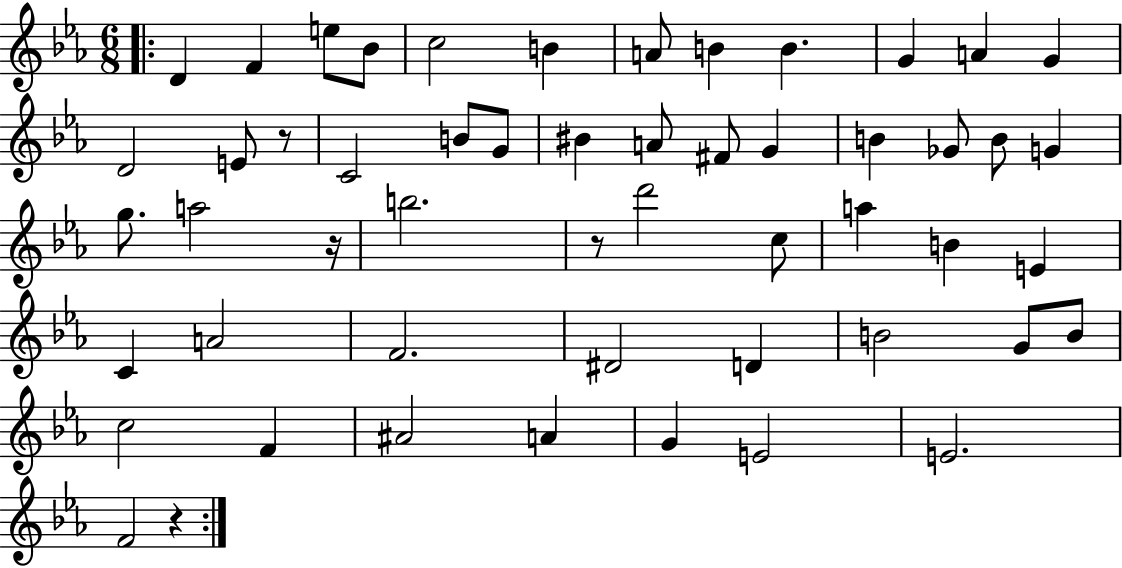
X:1
T:
M:6/8
L:1/8
K:Eb
|: D2 F2 =e B | c4 =B2 | =A =B2 =B3 | G2 =A2 G2 |
D4 =E z | C4 =B G | ^B2 =A ^F G2 | =B2 _G =B =G2 |
g3/2 =a4 z/2 | =b6 | z d'4 c | =a2 =B2 =E2 |
C2 =A4 | F6 | ^D4 =D2 | =B4 G =B |
c4 F2 | ^A4 =A2 | G2 =E4 | =E6 |
F4 z2 :|